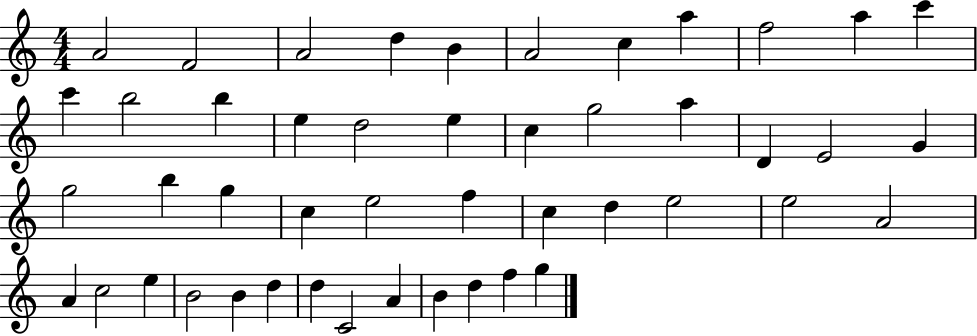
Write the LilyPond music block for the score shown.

{
  \clef treble
  \numericTimeSignature
  \time 4/4
  \key c \major
  a'2 f'2 | a'2 d''4 b'4 | a'2 c''4 a''4 | f''2 a''4 c'''4 | \break c'''4 b''2 b''4 | e''4 d''2 e''4 | c''4 g''2 a''4 | d'4 e'2 g'4 | \break g''2 b''4 g''4 | c''4 e''2 f''4 | c''4 d''4 e''2 | e''2 a'2 | \break a'4 c''2 e''4 | b'2 b'4 d''4 | d''4 c'2 a'4 | b'4 d''4 f''4 g''4 | \break \bar "|."
}